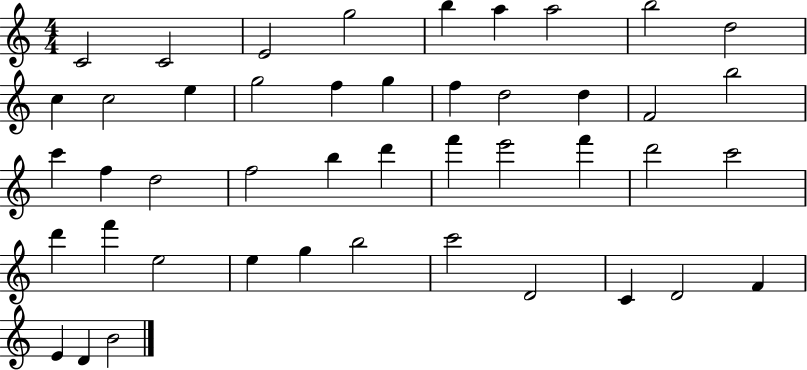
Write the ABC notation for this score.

X:1
T:
M:4/4
L:1/8
K:C
C4 C4 | E4 g4 | b2 a2 a4 | b4 d4 |
c2 c4 e2 | g4 f2 g2 | f2 d4 d2 | F4 b4 |
c'2 f2 d4 | f4 b2 d'2 | f'2 e'4 f'2 | d'4 c'4 |
d'2 f'2 e4 | e2 g2 b4 | c'4 D4 | C2 D4 F2 |
E2 D2 B4 |]